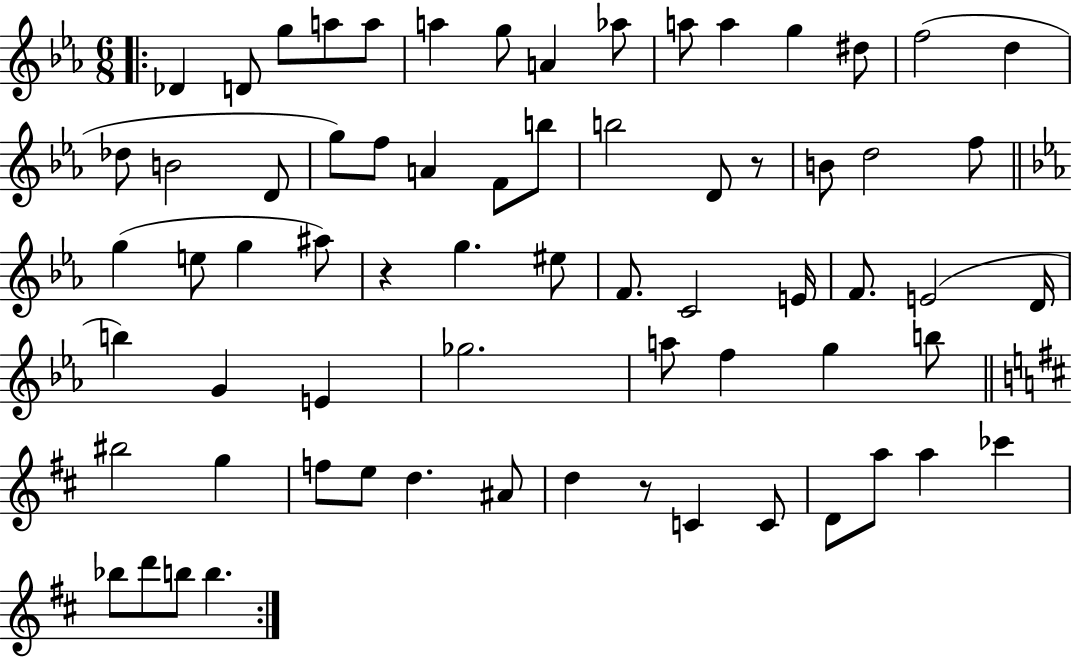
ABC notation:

X:1
T:
M:6/8
L:1/8
K:Eb
|: _D2 =D g =a =a | =a2 g =A2 _a | =a =a2 g2 ^d | (f4 d2 |
_d =B4 =D | g) f =A2 F =b | =b4 D z | =B d4 f ||
K:Eb
(g2 =e g2 ^a) | z2 g3 ^e | F3/2 C4 =E/2 | F3/2 (=E4 D/2 |
=b2) G2 =E2 | _g6 | =a f2 g2 =b ||
K:Bm
^b4 g2 | =f e d3 ^A | d2 z =C2 =C | D a a2 _c'2 |
_b d' =b =b3 :|